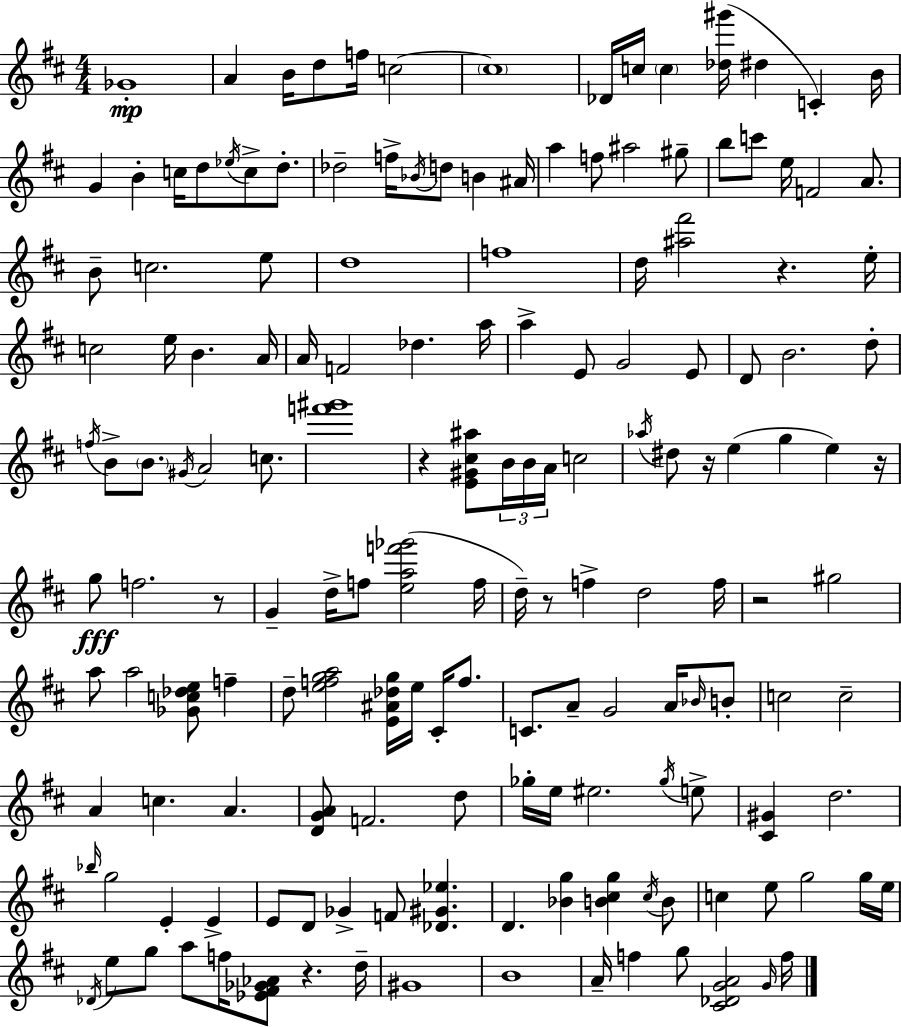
{
  \clef treble
  \numericTimeSignature
  \time 4/4
  \key d \major
  ges'1-.\mp | a'4 b'16 d''8 f''16 c''2~ | \parenthesize c''1 | des'16 c''16 \parenthesize c''4 <des'' gis'''>16( dis''4 c'4-.) b'16 | \break g'4 b'4-. c''16 d''8 \acciaccatura { ees''16 } c''8-> d''8.-. | des''2-- f''16-> \acciaccatura { bes'16 } d''8 b'4 ais'16 | a''4 f''8 ais''2 gis''8-- | b''8 c'''8 e''16 f'2 a'8. | \break b'8-- c''2. e''8 | d''1 | f''1 | d''16 <ais'' fis'''>2 r4. e''16-. | \break c''2 e''16 b'4. a'16 | a'16 f'2 des''4. a''16 | a''4-> e'8 g'2 e'8 | d'8 b'2. d''8-. | \break \acciaccatura { f''16 } b'8-> \parenthesize b'8. \acciaccatura { gis'16 } a'2 c''8. | <f''' gis'''>1 | r4 <e' gis' cis'' ais''>8 \tuplet 3/2 { b'16 b'16 a'16 } c''2 | \acciaccatura { aes''16 } dis''8 r16 e''4( g''4 e''4) r16 | \break g''8\fff f''2. r8 | g'4-- d''16-> f''8 <e'' a'' f''' ges'''>2( f''16 | d''16--) r8 f''4-> d''2 f''16 | r2 gis''2 | \break a''8 a''2 <ges' c'' des'' e''>8 f''4-- | d''8-- <e'' f'' g'' a''>2 <e' ais' des'' g''>16 e''16 cis'16-. f''8. | c'8. a'8-- g'2 a'16 \grace { bes'16 } b'8-. | c''2 c''2-- | \break a'4 c''4. a'4. | <d' g' a'>8 f'2. d''8 | ges''16-. e''16 eis''2. \acciaccatura { ges''16 } e''8-> | <cis' gis'>4 d''2. | \break \grace { bes''16 } g''2 e'4-. e'4-> | e'8 d'8 ges'4-> f'8 <des' gis' ees''>4. | d'4. <bes' g''>4 <b' cis'' g''>4 \acciaccatura { cis''16 } b'8 | c''4 e''8 g''2 g''16 e''16 | \break \acciaccatura { des'16 } e''8 g''8 a''8 f''16 <ees' fis' ges' aes'>8 r4. d''16-- | gis'1 | b'1 | a'16-- f''4 g''8 <cis' des' g' a'>2 \grace { g'16 } f''16 | \break \bar "|."
}